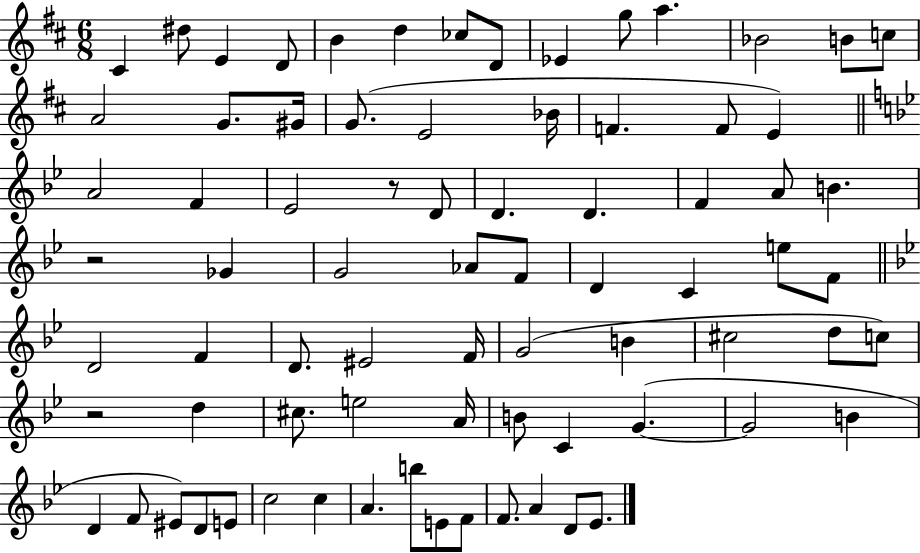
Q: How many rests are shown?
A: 3